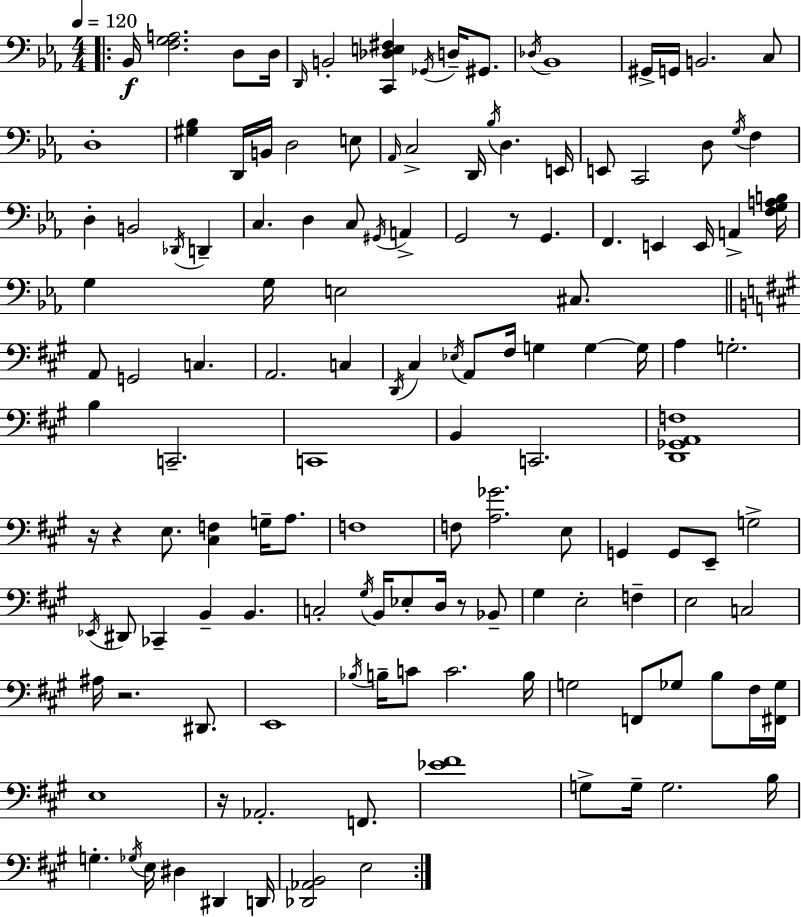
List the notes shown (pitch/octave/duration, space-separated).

Bb2/s [F3,G3,A3]/h. D3/e D3/s {D2/s} B2/h [C2,Db3,E3,F#3]/q {Gb2/s} D3/s G#2/e. {Db3/s} Bb2/w G#2/s G2/s B2/h. C3/e D3/w [G#3,Bb3]/q D2/s B2/s D3/h E3/e {Ab2/s} C3/h D2/s {Bb3/s} D3/q. E2/s E2/e C2/h D3/e {G3/s} F3/q D3/q B2/h {Db2/s} D2/q C3/q. D3/q C3/e {G#2/s} A2/q G2/h R/e G2/q. F2/q. E2/q E2/s A2/q [F3,G3,A3,B3]/s G3/q G3/s E3/h C#3/e. A2/e G2/h C3/q. A2/h. C3/q {D2/s} C#3/q {Eb3/s} A2/e F#3/s G3/q G3/q G3/s A3/q G3/h. B3/q C2/h. C2/w B2/q C2/h. [D2,Gb2,A2,F3]/w R/s R/q E3/e. [C#3,F3]/q G3/s A3/e. F3/w F3/e [A3,Gb4]/h. E3/e G2/q G2/e E2/e G3/h {Eb2/s} D#2/e Cb2/q B2/q B2/q. C3/h {G#3/s} B2/s Eb3/e D3/s R/e Bb2/e G#3/q E3/h F3/q E3/h C3/h A#3/s R/h. D#2/e. E2/w {Bb3/s} B3/s C4/e C4/h. B3/s G3/h F2/e Gb3/e B3/e F#3/s [F#2,Gb3]/s E3/w R/s Ab2/h. F2/e. [Eb4,F#4]/w G3/e G3/s G3/h. B3/s G3/q. {Gb3/s} E3/s D#3/q D#2/q D2/s [Db2,Ab2,B2]/h E3/h